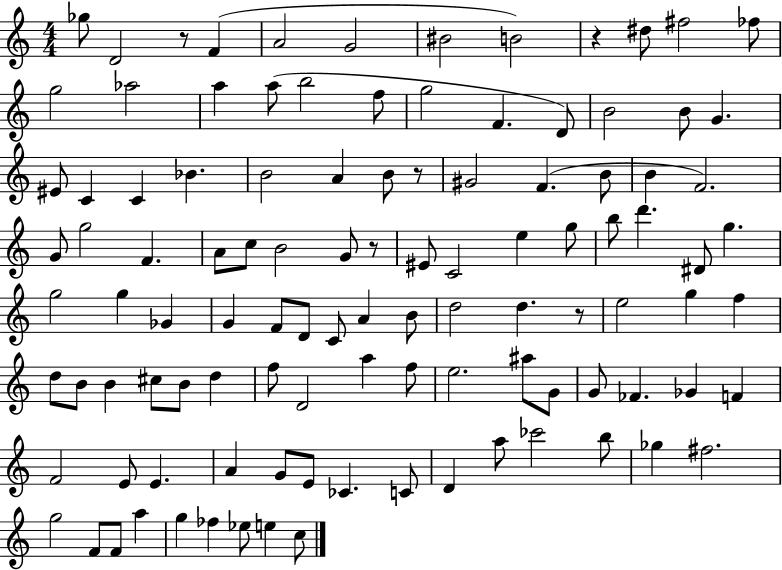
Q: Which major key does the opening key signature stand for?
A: C major